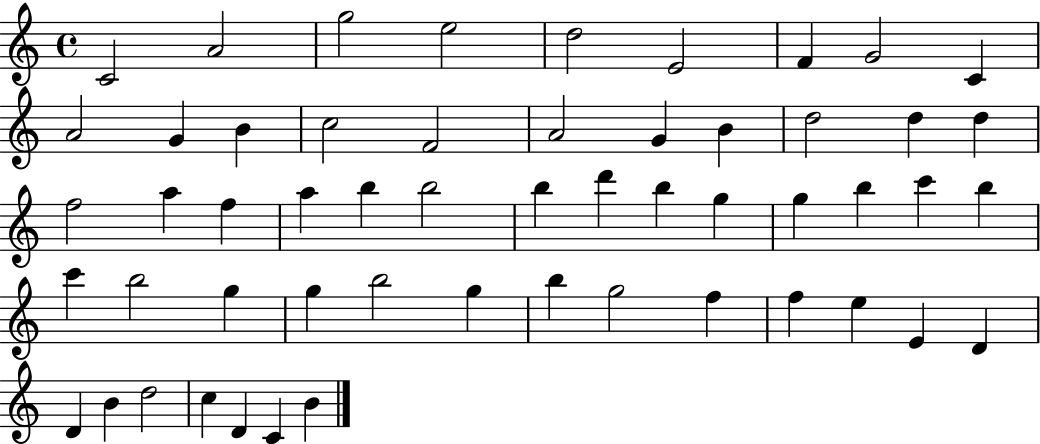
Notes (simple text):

C4/h A4/h G5/h E5/h D5/h E4/h F4/q G4/h C4/q A4/h G4/q B4/q C5/h F4/h A4/h G4/q B4/q D5/h D5/q D5/q F5/h A5/q F5/q A5/q B5/q B5/h B5/q D6/q B5/q G5/q G5/q B5/q C6/q B5/q C6/q B5/h G5/q G5/q B5/h G5/q B5/q G5/h F5/q F5/q E5/q E4/q D4/q D4/q B4/q D5/h C5/q D4/q C4/q B4/q